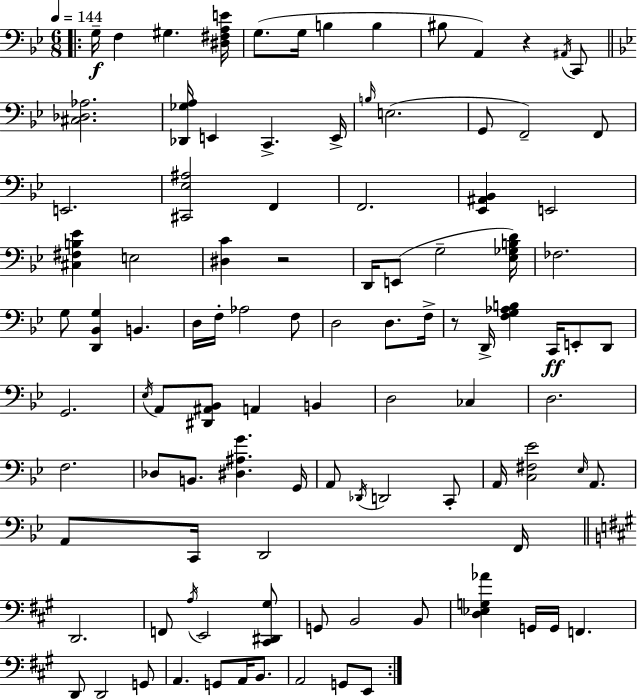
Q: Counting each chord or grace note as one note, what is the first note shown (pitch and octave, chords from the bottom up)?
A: G3